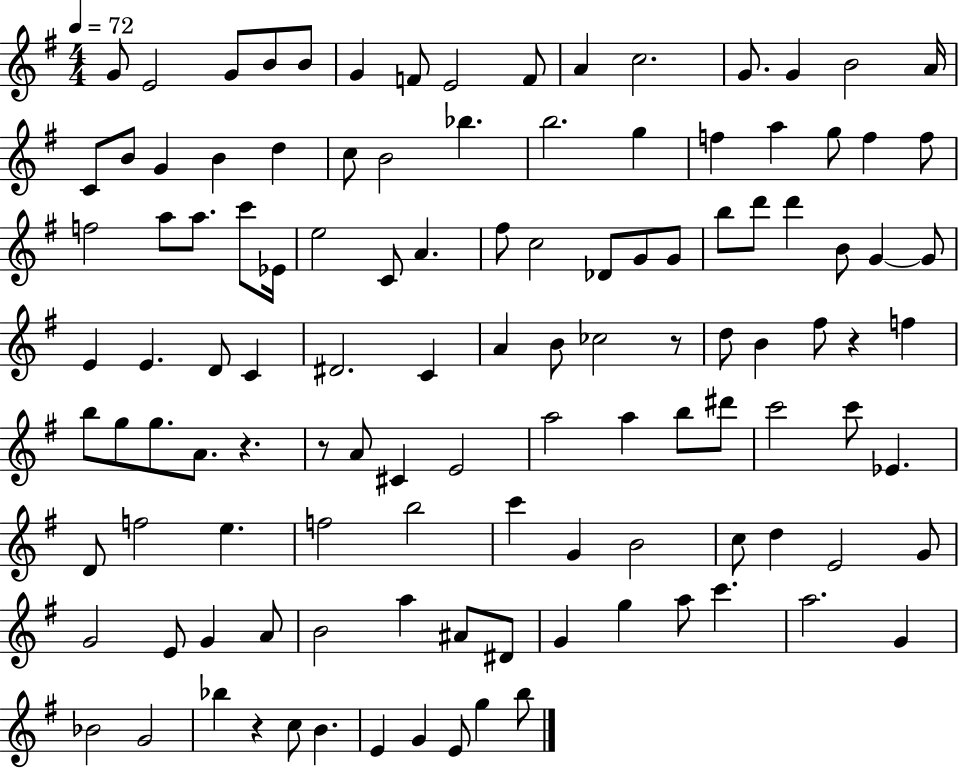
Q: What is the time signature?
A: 4/4